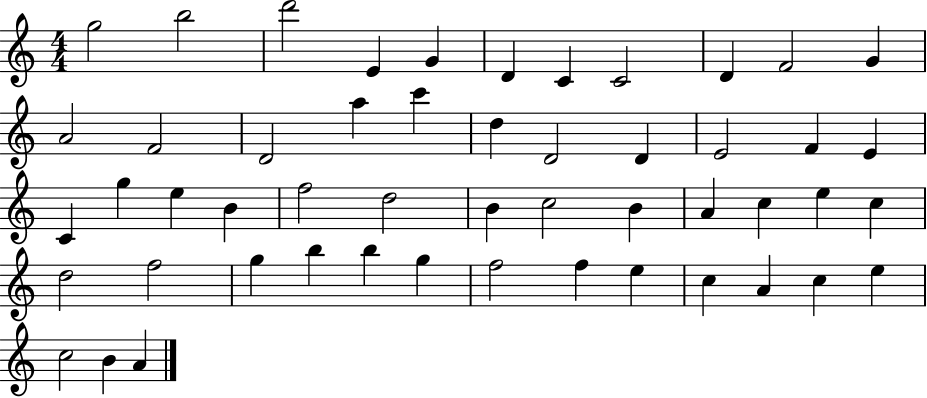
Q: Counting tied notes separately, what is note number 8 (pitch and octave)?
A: C4